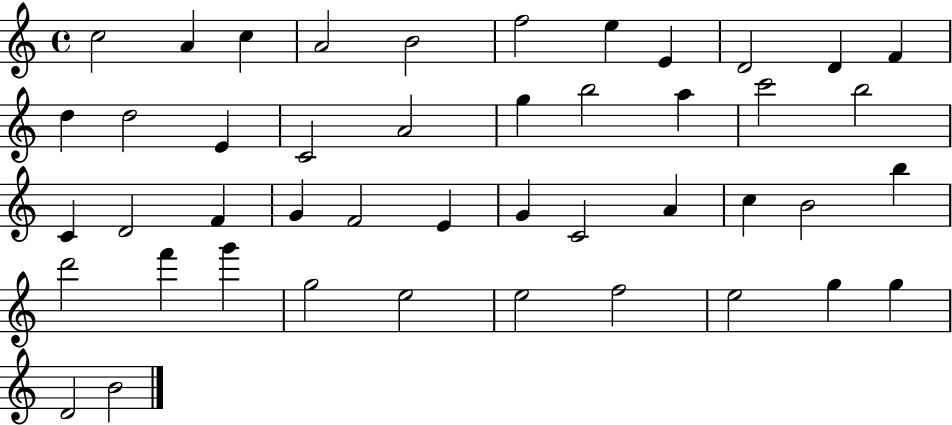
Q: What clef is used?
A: treble